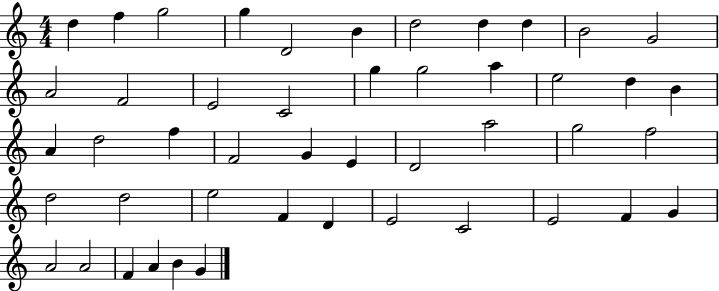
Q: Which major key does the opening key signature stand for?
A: C major